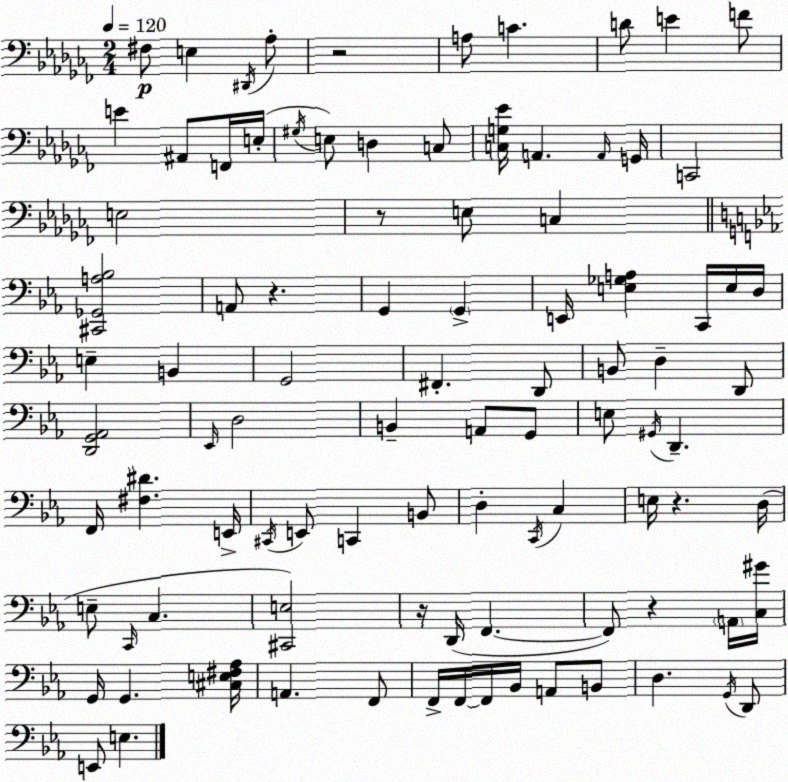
X:1
T:
M:2/4
L:1/8
Q:1/4=120
K:Abm clef=bass
!p!^F, =E,2 {/^D,,/2} .A, | z4 | =A, =C3 | =D =E2 =F |
=E2 ^A,, =F,,/2 (.=E,/2 | {/^G,/2} =E,) =D,2 =C, | [=C,=G,E]/2 =A,,3 {=A,,/2} =G,,/2 | =C,,4 |
=E,4 | z =E, =C,2 ||
K:Eb clef=bass
[^C,,_G,,=A,B,]4 | =A,, z3 | G,,2 !accent!G,,2 | =E,,/2 [=E,_G,=A,]2 C,,/2 =E,/2 D,/2 |
!tenuto!=E,2 =B,,2 | G,,4 | .^F,,3 D,, | =B,, !tenuto!D,2 D,, |
[D,,G,,A,,]4 | {E,,/2} D,4 | !tenuto!=B,,2 =A,, G,, | =E, {/^G,,/2} !tenuto!D,,3 |
F,,/2 [^F,^D]3 !accent!=E,,/2 | {/^C,,/2} =E,, =C,,2 =B,, | .D,2 {/C,,/2} C,2 | =E,/2 z3 (D,/2 |
!tenuto!=E, {C,,/2} C,3 | [^C,,=E,]4) | z/2 (D,,/2 F,,3- | F,,) z2 =A,,/2 [C,^G]/2 |
G,,/2 G,,3 [^C,=E,^F,A,]/2 | =A,,3 F,, | !accent!F,,/2 F,,/2- F,,/2 B,,/2 =A,, =B,, | D,3 {/G,,/2} D,, |
=E,, =E,3 |]